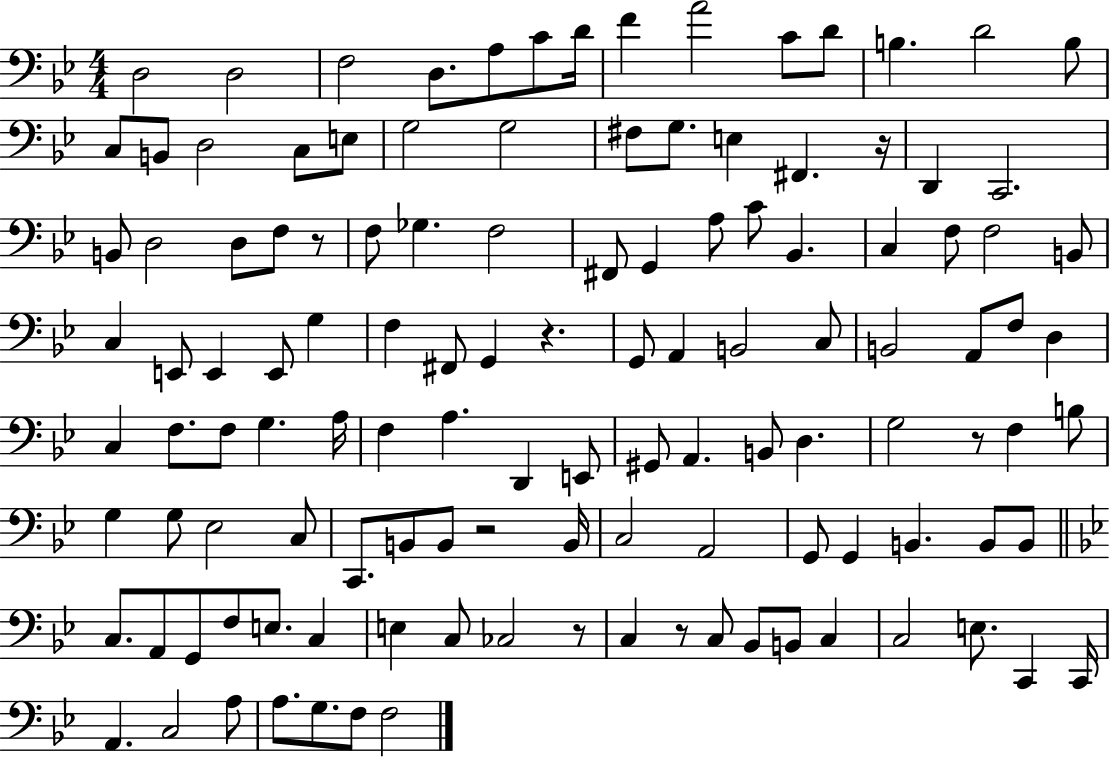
X:1
T:
M:4/4
L:1/8
K:Bb clef=bass
D,4 D,4 | F,4 D,3/2 A, C D/2 | F2 A4 C D | =B,3 D4 =B, |
C, =B,, D,4 C, =E, | G,4 G,4 | ^F, G,3/2 =E,2 ^F,,3 z/2 | D,,2 C,,6 |
=B,, D,4 D, F, z | F, _G,3 F,4 | ^F,, G,,2 A, C B,,3 | C,2 F, F,4 =B,, |
C,2 =E,, =E,,2 =E,, G,2 | F,2 ^F,, G,,2 z3 | G,, A,,2 =B,,4 C, | =B,,4 A,, F, D,2 |
C,2 F,3/2 F, G,3 A,/2 | F,2 A,3 D,,2 =E,, | ^G,, A,,3 =B,, D,3 | G,4 z F,2 =B, |
G,2 G, E,4 C, | C,,3/2 =B,, =B,, z4 =B,,/2 | C,4 A,,4 | G,, G,,2 =B,,3 =B,, =B,, ||
K:Bb clef=bass
C,3/2 A,, G,, F, =E,3/2 C,2 | =E,2 C, _C,4 z | C,2 z C, B,, =B,, C,2 | C,4 =E,3/2 C,,2 C,,/2 |
A,,3 C,4 A, | A,3/2 G,3/2 F, F,4 |]